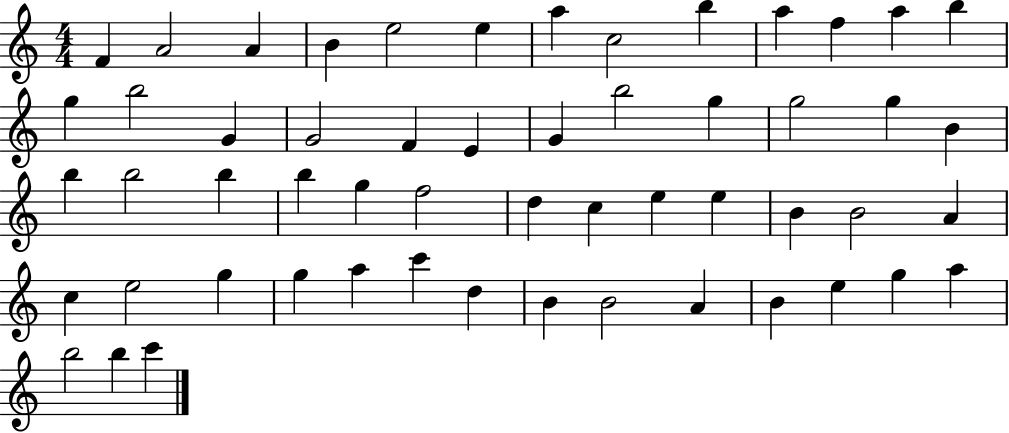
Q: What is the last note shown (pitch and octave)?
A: C6